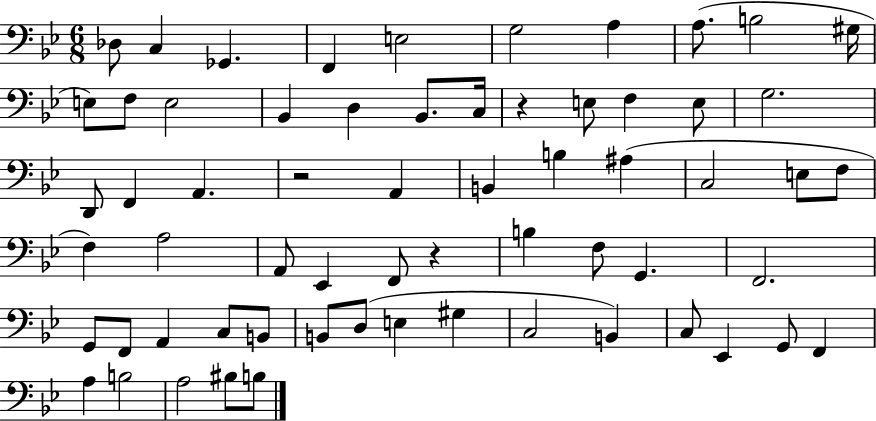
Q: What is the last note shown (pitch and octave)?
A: B3